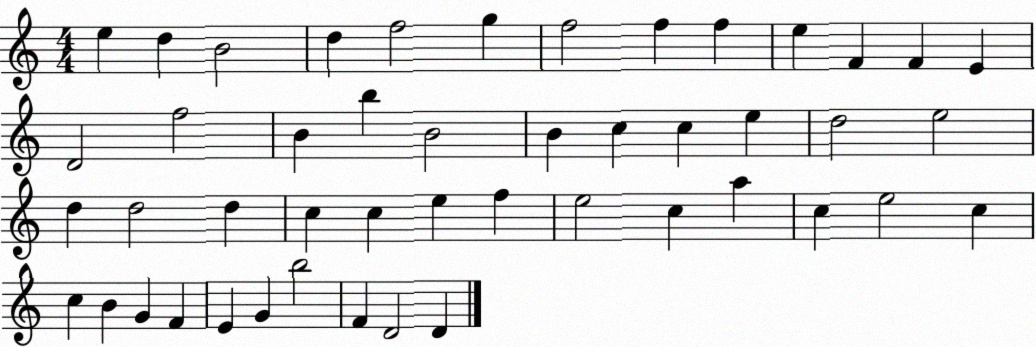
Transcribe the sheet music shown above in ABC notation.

X:1
T:
M:4/4
L:1/8
K:C
e2 d2 B4 | d2 f4 g2 | f4 f2 f2 | e2 F2 F2 E2 |
D4 f4 | B2 b2 B4 | B2 c2 c2 e2 | d4 e4 |
d2 d4 d2 | c2 c2 e2 f2 | e4 c2 a2 | c2 e4 c2 |
c2 B2 G2 F2 | E2 G2 b4 | F2 D4 D2 |]